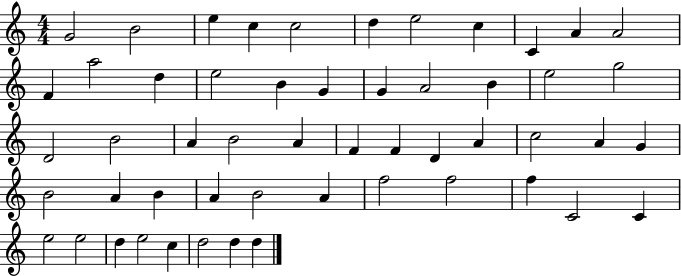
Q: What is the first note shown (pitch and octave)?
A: G4